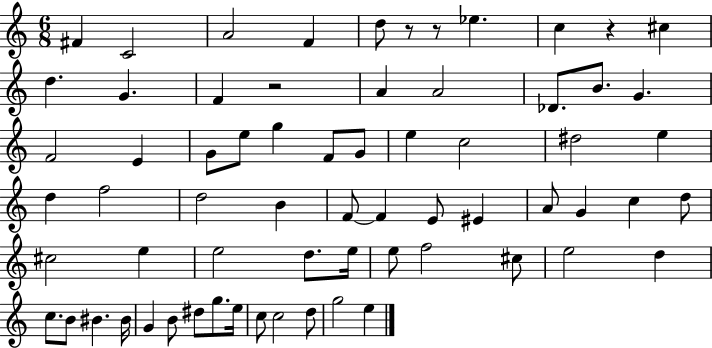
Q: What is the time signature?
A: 6/8